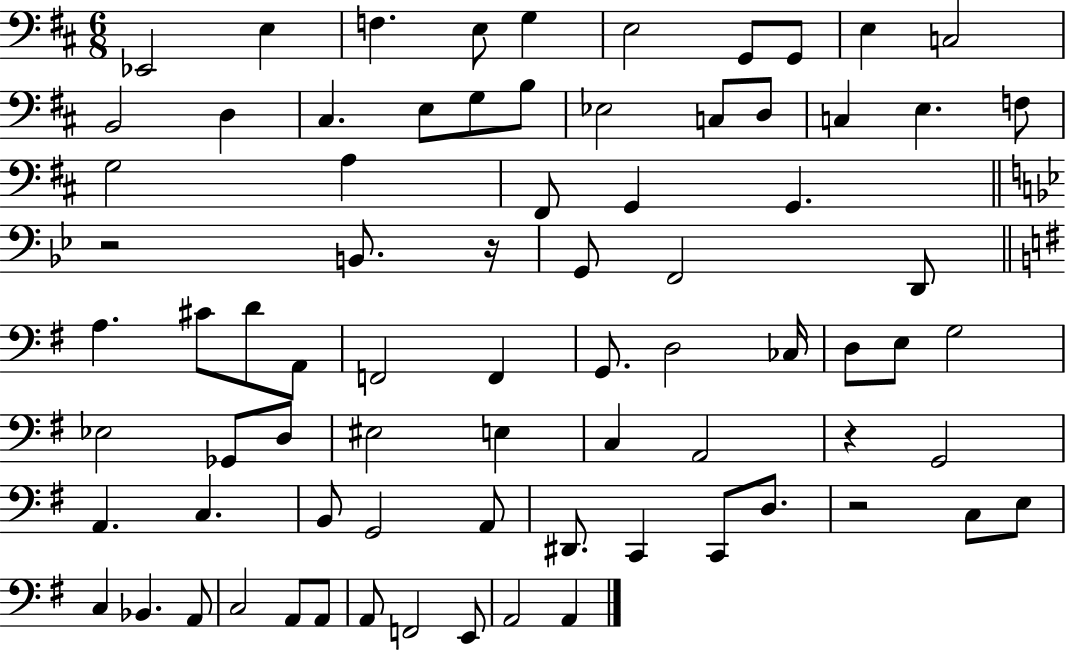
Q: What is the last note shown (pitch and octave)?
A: A2